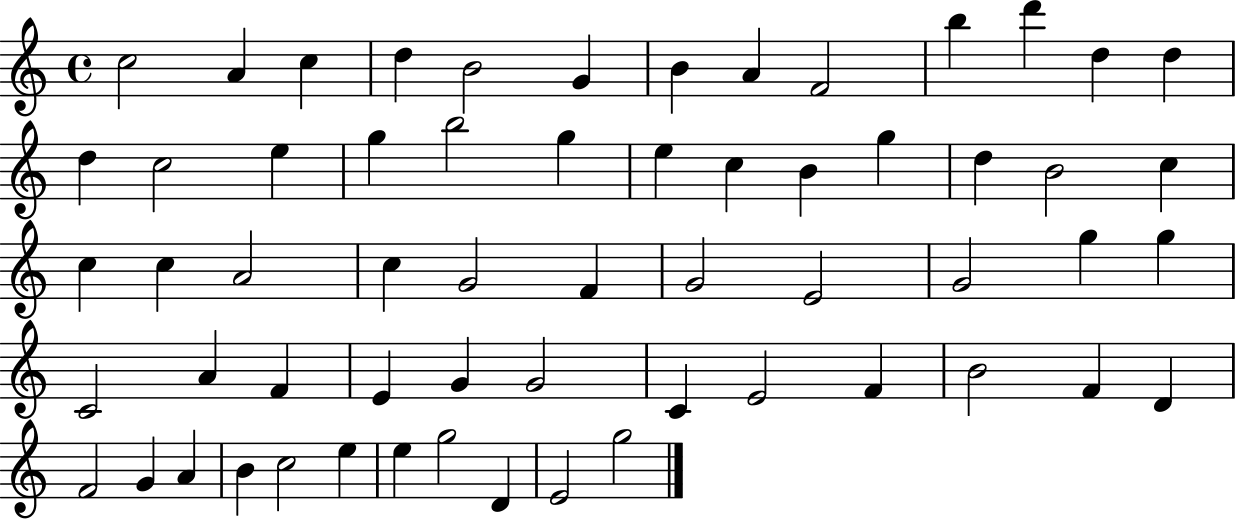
C5/h A4/q C5/q D5/q B4/h G4/q B4/q A4/q F4/h B5/q D6/q D5/q D5/q D5/q C5/h E5/q G5/q B5/h G5/q E5/q C5/q B4/q G5/q D5/q B4/h C5/q C5/q C5/q A4/h C5/q G4/h F4/q G4/h E4/h G4/h G5/q G5/q C4/h A4/q F4/q E4/q G4/q G4/h C4/q E4/h F4/q B4/h F4/q D4/q F4/h G4/q A4/q B4/q C5/h E5/q E5/q G5/h D4/q E4/h G5/h